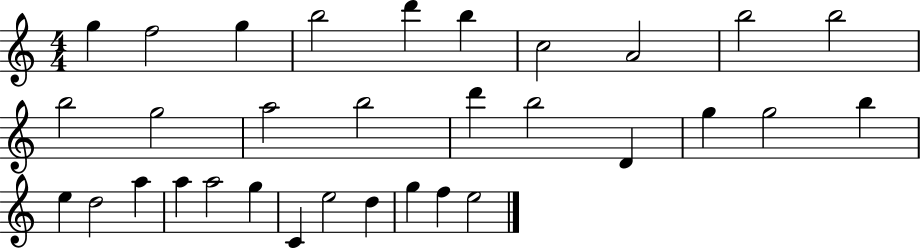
X:1
T:
M:4/4
L:1/8
K:C
g2 f4 g2 | b4 d'2 b2 | c4 A4 | b4 b4 |
b4 g4 | a4 b4 | d'2 b4 D2 | g2 g4 b2 |
e2 d4 a2 | a2 a4 g2 | C2 e4 d2 | g2 f2 e4 |]